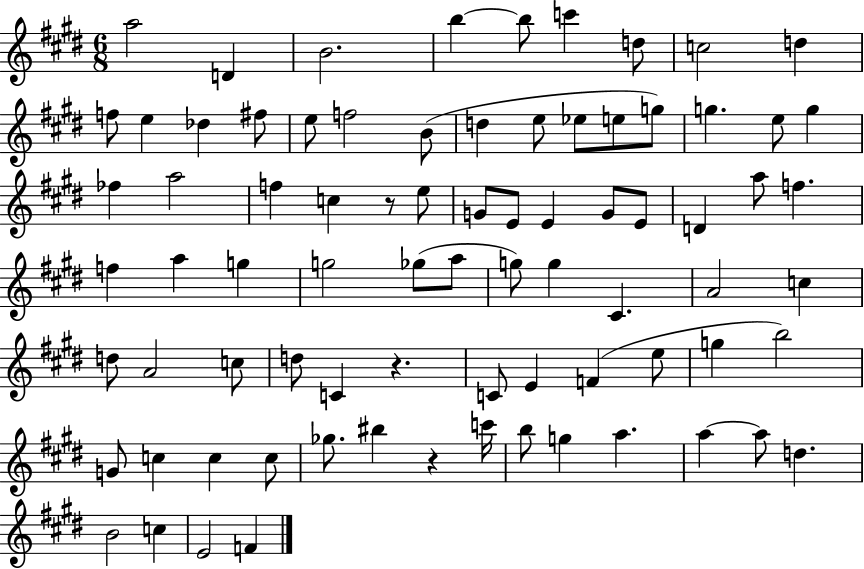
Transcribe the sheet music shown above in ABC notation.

X:1
T:
M:6/8
L:1/8
K:E
a4 =D2 | B6 | b2- b =c'2 =d | =c4 =d2 |
=f e2 _d2 ^f | e =f4 (B | =d2 e _e =e =g) | =g3 e =g2 |
_f2 a4 | =f2 =c2 z e | =G E E2 =G E | =D2 a =f3 |
=f2 a2 =g2 | =g4 (_g a | =g) =g2 C3 | A4 =c2 |
=d A4 =c | =d =C2 z3 | =C E2 (=F2 e | =g2 b4) |
=G =c2 =c2 =c | _g3/2 ^b2 z2 =c'/2 | b =g2 a3 | a2- a =d3 |
B4 =c2 | E4 =F2 |]